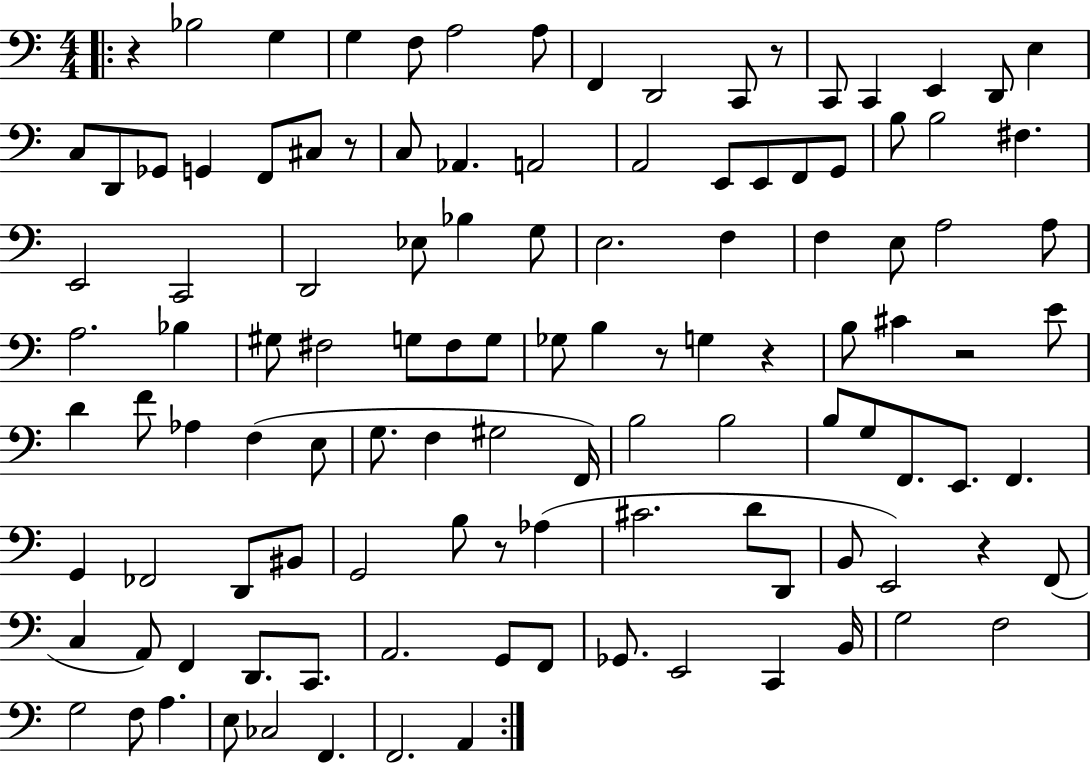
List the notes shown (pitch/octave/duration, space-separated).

R/q Bb3/h G3/q G3/q F3/e A3/h A3/e F2/q D2/h C2/e R/e C2/e C2/q E2/q D2/e E3/q C3/e D2/e Gb2/e G2/q F2/e C#3/e R/e C3/e Ab2/q. A2/h A2/h E2/e E2/e F2/e G2/e B3/e B3/h F#3/q. E2/h C2/h D2/h Eb3/e Bb3/q G3/e E3/h. F3/q F3/q E3/e A3/h A3/e A3/h. Bb3/q G#3/e F#3/h G3/e F#3/e G3/e Gb3/e B3/q R/e G3/q R/q B3/e C#4/q R/h E4/e D4/q F4/e Ab3/q F3/q E3/e G3/e. F3/q G#3/h F2/s B3/h B3/h B3/e G3/e F2/e. E2/e. F2/q. G2/q Fb2/h D2/e B#2/e G2/h B3/e R/e Ab3/q C#4/h. D4/e D2/e B2/e E2/h R/q F2/e C3/q A2/e F2/q D2/e. C2/e. A2/h. G2/e F2/e Gb2/e. E2/h C2/q B2/s G3/h F3/h G3/h F3/e A3/q. E3/e Cb3/h F2/q. F2/h. A2/q